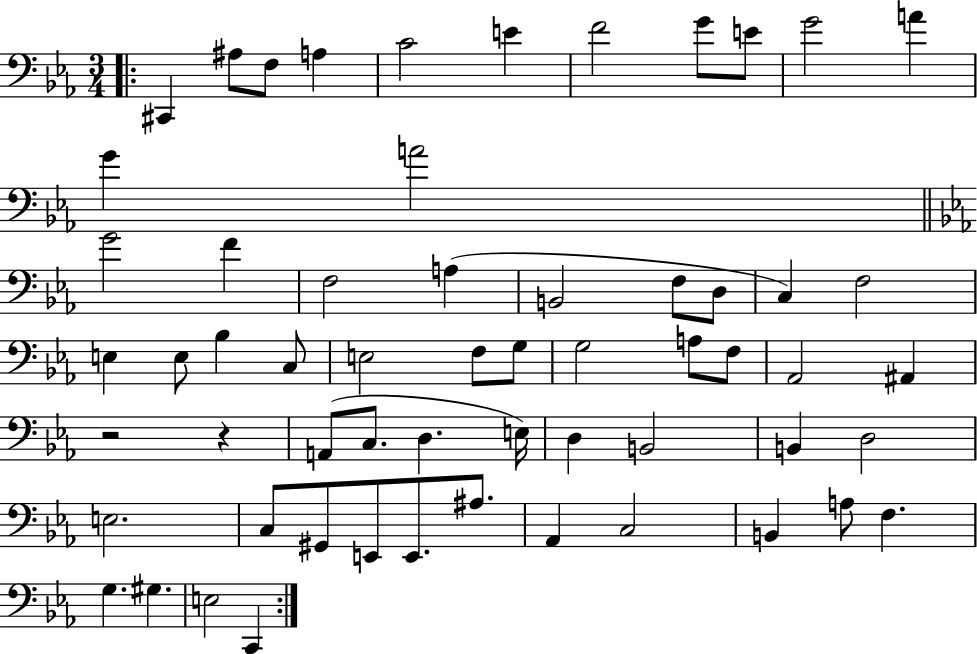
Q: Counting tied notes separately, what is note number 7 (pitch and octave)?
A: F4